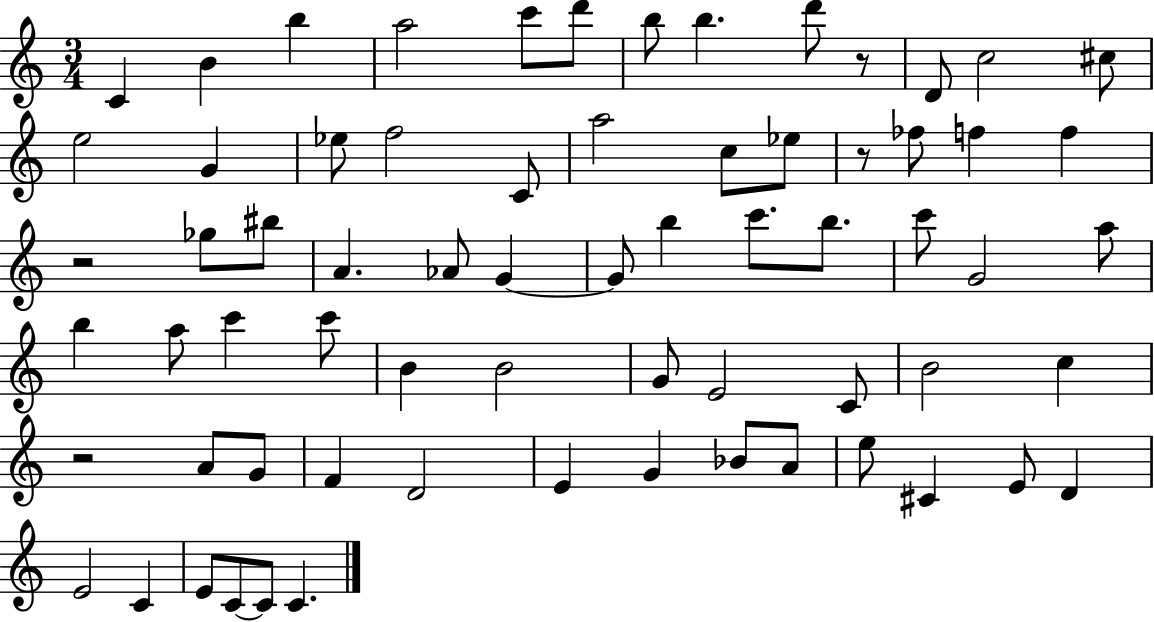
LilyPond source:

{
  \clef treble
  \numericTimeSignature
  \time 3/4
  \key c \major
  c'4 b'4 b''4 | a''2 c'''8 d'''8 | b''8 b''4. d'''8 r8 | d'8 c''2 cis''8 | \break e''2 g'4 | ees''8 f''2 c'8 | a''2 c''8 ees''8 | r8 fes''8 f''4 f''4 | \break r2 ges''8 bis''8 | a'4. aes'8 g'4~ | g'8 b''4 c'''8. b''8. | c'''8 g'2 a''8 | \break b''4 a''8 c'''4 c'''8 | b'4 b'2 | g'8 e'2 c'8 | b'2 c''4 | \break r2 a'8 g'8 | f'4 d'2 | e'4 g'4 bes'8 a'8 | e''8 cis'4 e'8 d'4 | \break e'2 c'4 | e'8 c'8~ c'8 c'4. | \bar "|."
}